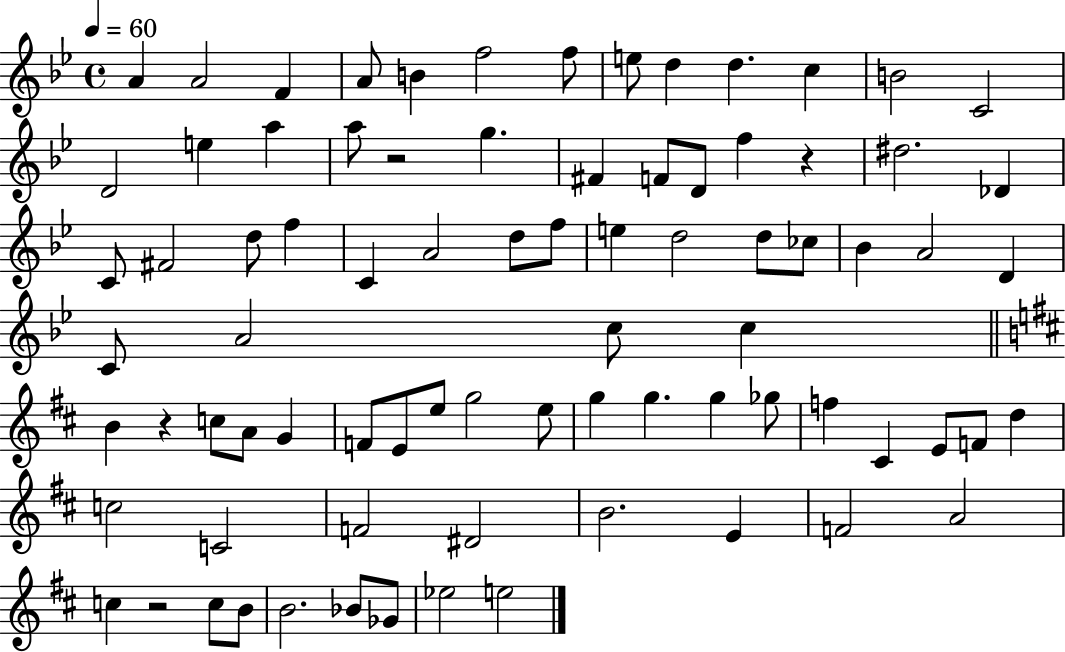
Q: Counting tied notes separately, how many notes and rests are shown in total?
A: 81